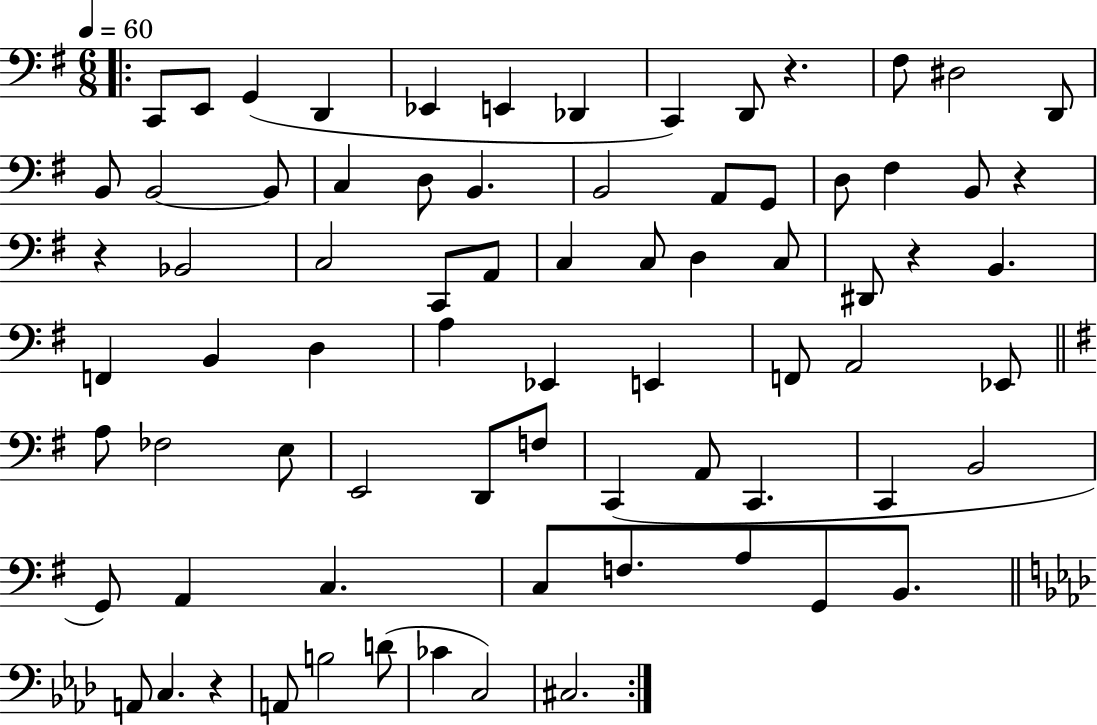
{
  \clef bass
  \numericTimeSignature
  \time 6/8
  \key g \major
  \tempo 4 = 60
  \repeat volta 2 { \bar ".|:" c,8 e,8 g,4( d,4 | ees,4 e,4 des,4 | c,4) d,8 r4. | fis8 dis2 d,8 | \break b,8 b,2~ b,8 | c4 d8 b,4. | b,2 a,8 g,8 | d8 fis4 b,8 r4 | \break r4 bes,2 | c2 c,8 a,8 | c4 c8 d4 c8 | dis,8 r4 b,4. | \break f,4 b,4 d4 | a4 ees,4 e,4 | f,8 a,2 ees,8 | \bar "||" \break \key e \minor a8 fes2 e8 | e,2 d,8 f8 | c,4( a,8 c,4. | c,4 b,2 | \break g,8) a,4 c4. | c8 f8. a8 g,8 b,8. | \bar "||" \break \key aes \major a,8 c4. r4 | a,8 b2 d'8( | ces'4 c2) | cis2. | \break }
}